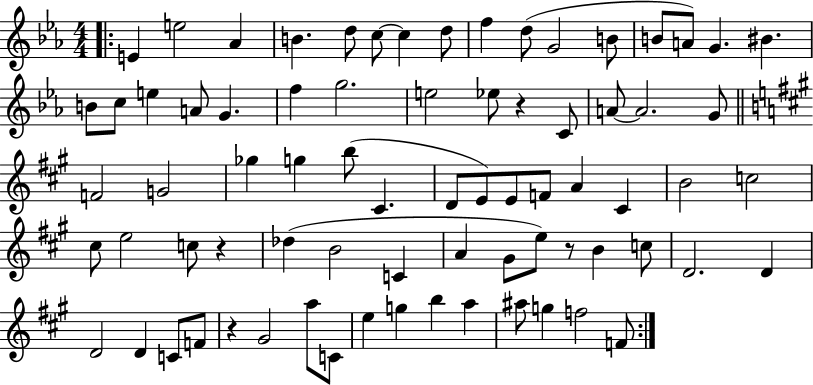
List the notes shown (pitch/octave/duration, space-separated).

E4/q E5/h Ab4/q B4/q. D5/e C5/e C5/q D5/e F5/q D5/e G4/h B4/e B4/e A4/e G4/q. B#4/q. B4/e C5/e E5/q A4/e G4/q. F5/q G5/h. E5/h Eb5/e R/q C4/e A4/e A4/h. G4/e F4/h G4/h Gb5/q G5/q B5/e C#4/q. D4/e E4/e E4/e F4/e A4/q C#4/q B4/h C5/h C#5/e E5/h C5/e R/q Db5/q B4/h C4/q A4/q G#4/e E5/e R/e B4/q C5/e D4/h. D4/q D4/h D4/q C4/e F4/e R/q G#4/h A5/e C4/e E5/q G5/q B5/q A5/q A#5/e G5/q F5/h F4/e